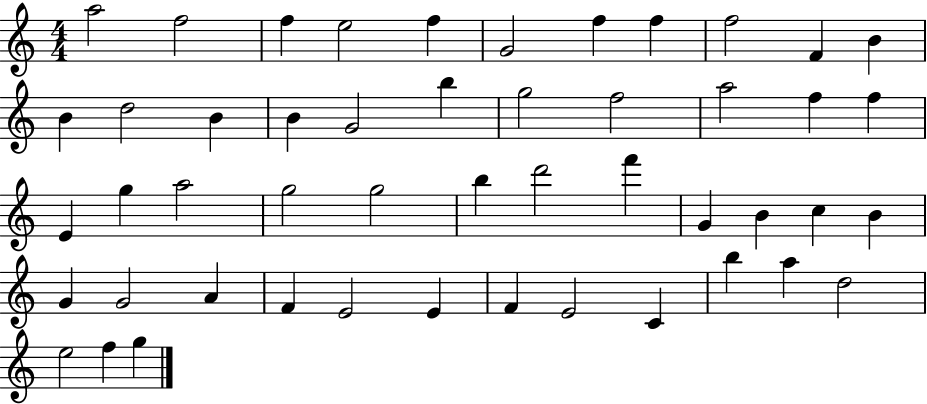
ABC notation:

X:1
T:
M:4/4
L:1/8
K:C
a4 f4 | f2 e4 f2 | G4 f2 f2 | f4 F2 B2 |
B2 d4 B2 | B2 G4 b2 | g4 f4 | a4 f2 f2 |
E2 g2 a4 | g4 g4 | b2 d'4 f'2 | G2 B2 c2 B2 |
G2 G4 A2 | F2 E4 E2 | F2 E4 C2 | b2 a2 d4 |
e4 f2 g2 |]